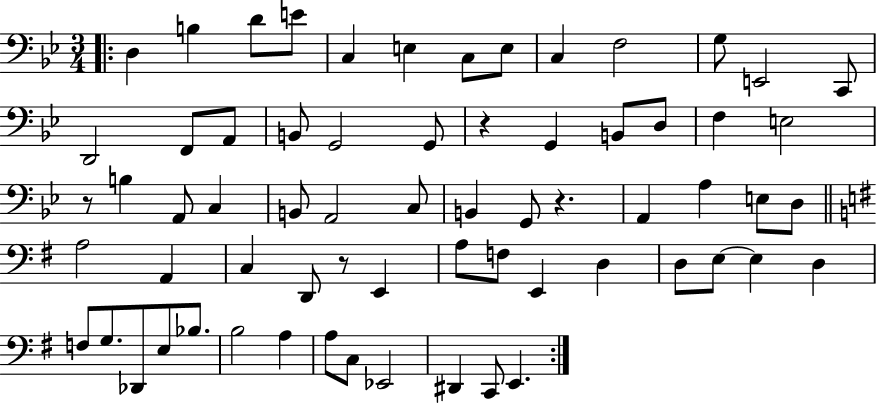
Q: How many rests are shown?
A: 4